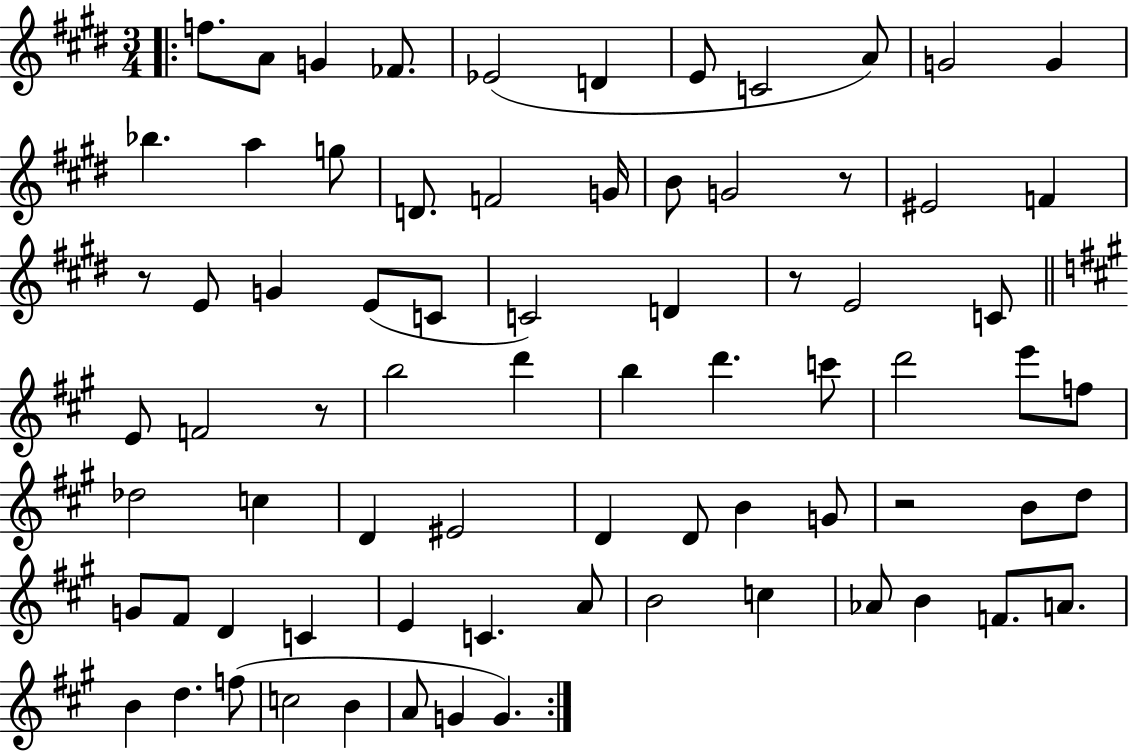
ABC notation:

X:1
T:
M:3/4
L:1/8
K:E
|: =f3/2 A =G2 _F3/2 | (_E4 =D2 | E =C4 A) | =G4 =G2 |
_b3 a2 =g | =D3/2 =F4 =G/2 | B =G4 z | ^E4 =F2 |
z E =G2 (E =C | =C4) =D2 | z E4 =C ||
K:A
E =F4 z | b4 d'2 | b2 d'3 =c' | d'4 e' =f |
_d4 =c2 | D2 ^E4 | D2 D B2 =G | z4 B d |
=G F D2 =C2 | E2 =C3 A | B4 =c2 | _A B2 =F3/2 =A3/2 |
B2 d3 (=f | =c4 B2 | A =G2 =G3) :|